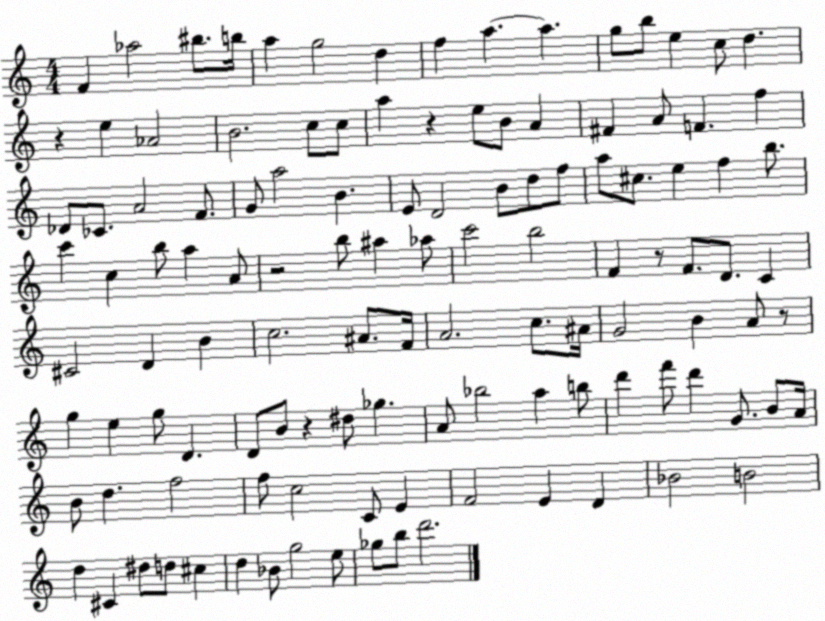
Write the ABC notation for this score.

X:1
T:
M:4/4
L:1/8
K:C
F2 _a4 ^b3/2 =b/2 | a2 g4 d2 | f2 a3- a3 | g b e2 c d3 |
z2 e2 _A4 | B6 c c | a2 z2 e B A2 | ^F2 A =F3 =f2 |
_D _C3/2 A4 F3/2 | G a4 B3 | E D4 B d f | a ^c3/2 e2 f2 b3/2 |
c'2 c2 b a2 A | z4 b ^a2 _a | c'4 b4 | F2 z F3/2 D3/2 C2 |
^C4 D2 B2 | c6 ^A3/2 F/2 | A6 c3/2 ^A/2 | G4 B2 A z |
g2 e2 g D3 | D B z2 ^d _g3 | A _b4 a2 =b | d'2 f' d'2 G3/2 B A/2 |
B d3 f4 | f c4 C E2 | F4 E2 D2 | _B4 =B4 |
d2 ^C2 ^d =d ^c2 | d2 _B g4 e | _g b d'6 |]